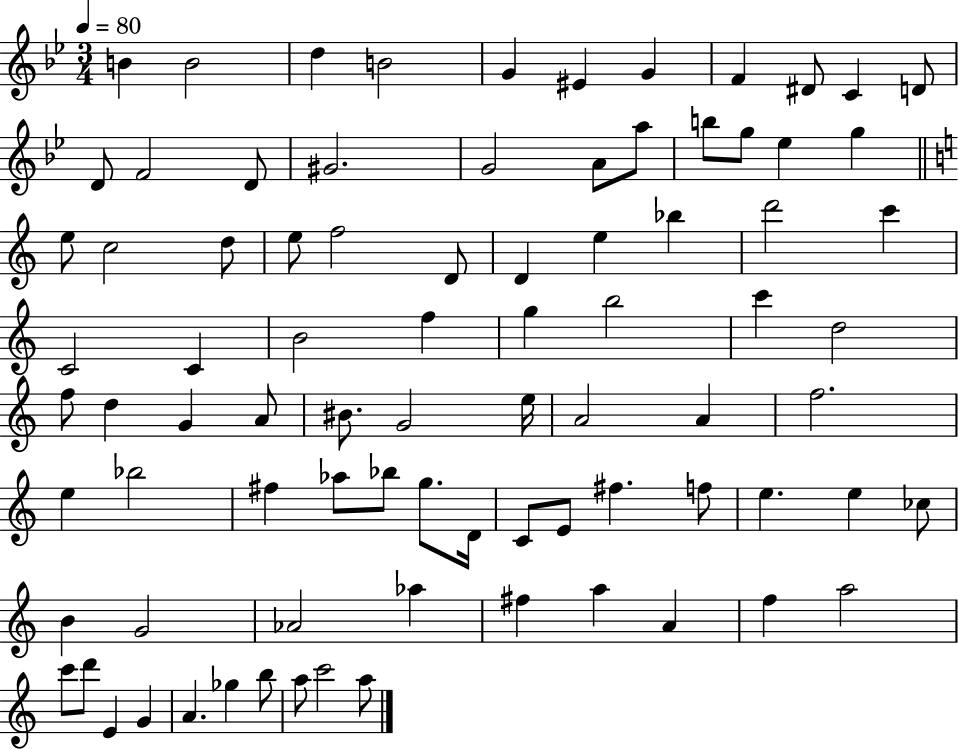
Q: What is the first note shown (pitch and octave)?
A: B4